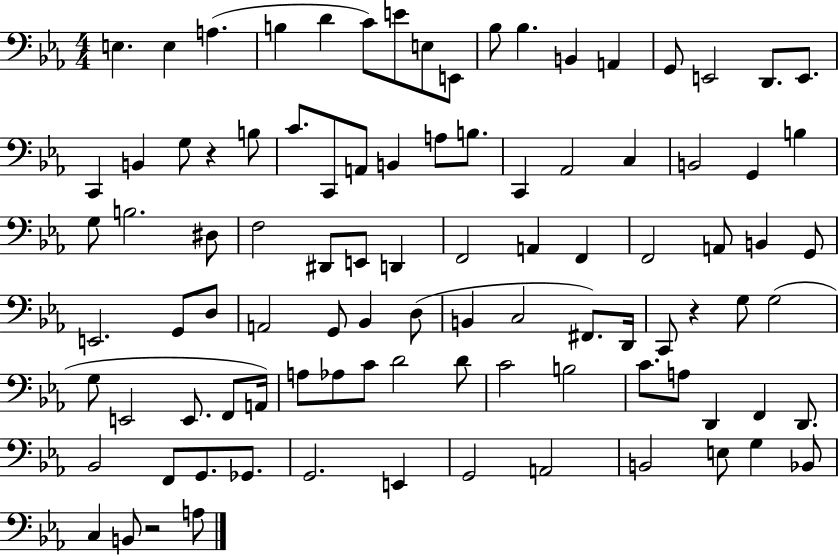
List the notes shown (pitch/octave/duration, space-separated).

E3/q. E3/q A3/q. B3/q D4/q C4/e E4/e E3/e E2/e Bb3/e Bb3/q. B2/q A2/q G2/e E2/h D2/e. E2/e. C2/q B2/q G3/e R/q B3/e C4/e. C2/e A2/e B2/q A3/e B3/e. C2/q Ab2/h C3/q B2/h G2/q B3/q G3/e B3/h. D#3/e F3/h D#2/e E2/e D2/q F2/h A2/q F2/q F2/h A2/e B2/q G2/e E2/h. G2/e D3/e A2/h G2/e Bb2/q D3/e B2/q C3/h F#2/e. D2/s C2/e R/q G3/e G3/h G3/e E2/h E2/e. F2/e A2/s A3/e Ab3/e C4/e D4/h D4/e C4/h B3/h C4/e. A3/e D2/q F2/q D2/e. Bb2/h F2/e G2/e. Gb2/e. G2/h. E2/q G2/h A2/h B2/h E3/e G3/q Bb2/e C3/q B2/e R/h A3/e